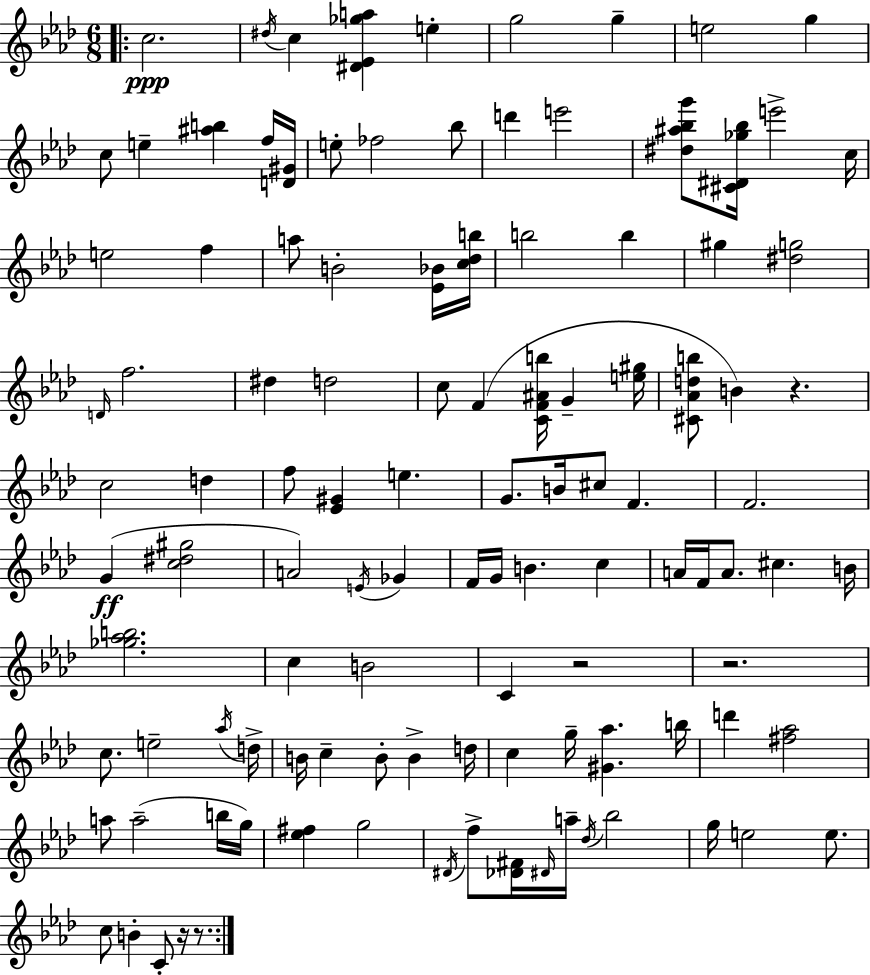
C5/h. {D#5/s} C5/q [D#4,Eb4,Gb5,A5]/q E5/q G5/h G5/q E5/h G5/q C5/e E5/q [A#5,B5]/q F5/s [D4,G#4]/s E5/e Fb5/h Bb5/e D6/q E6/h [D#5,A#5,Bb5,G6]/e [C#4,D#4,Gb5,Bb5]/s E6/h C5/s E5/h F5/q A5/e B4/h [Eb4,Bb4]/s [C5,Db5,B5]/s B5/h B5/q G#5/q [D#5,G5]/h {D4/s} F5/h. D#5/q D5/h C5/e F4/q [C4,F4,A#4,B5]/s G4/q [E5,G#5]/s [C#4,Ab4,D5,B5]/e B4/q R/q. C5/h D5/q F5/e [Eb4,G#4]/q E5/q. G4/e. B4/s C#5/e F4/q. F4/h. G4/q [C5,D#5,G#5]/h A4/h {E4/s} Gb4/q F4/s G4/s B4/q. C5/q A4/s F4/s A4/e. C#5/q. B4/s [Gb5,Ab5,B5]/h. C5/q B4/h C4/q R/h R/h. C5/e. E5/h {Ab5/s} D5/s B4/s C5/q B4/e B4/q D5/s C5/q G5/s [G#4,Ab5]/q. B5/s D6/q [F#5,Ab5]/h A5/e A5/h B5/s G5/s [Eb5,F#5]/q G5/h {D#4/s} F5/e [Db4,F#4]/s {D#4/s} A5/s {Db5/s} Bb5/h G5/s E5/h E5/e. C5/e B4/q C4/e R/s R/e.